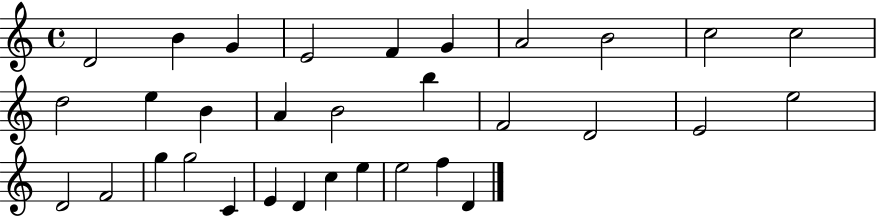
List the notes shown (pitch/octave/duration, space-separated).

D4/h B4/q G4/q E4/h F4/q G4/q A4/h B4/h C5/h C5/h D5/h E5/q B4/q A4/q B4/h B5/q F4/h D4/h E4/h E5/h D4/h F4/h G5/q G5/h C4/q E4/q D4/q C5/q E5/q E5/h F5/q D4/q